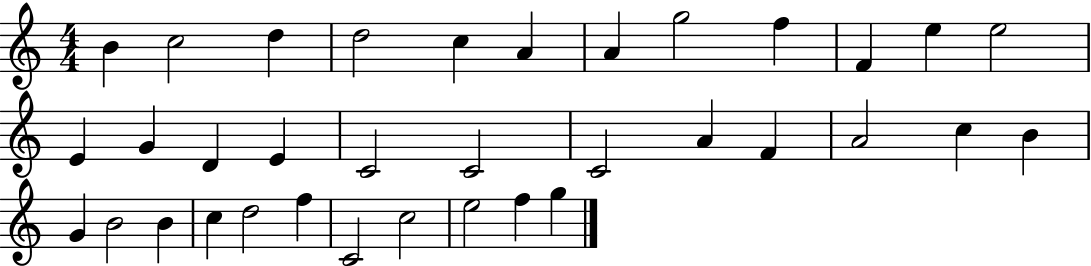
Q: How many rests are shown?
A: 0